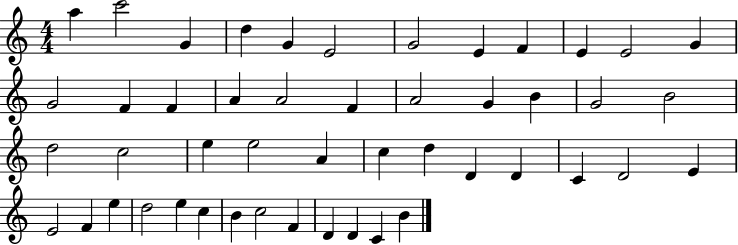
X:1
T:
M:4/4
L:1/8
K:C
a2 c'4 G2 | d2 G2 E4 | G4 E2 F2 | E2 E4 G2 |
G4 F2 F2 | A2 A4 F2 | A4 G2 B2 | G4 B4 |
d4 c4 | e2 e4 A2 | c2 d2 D2 D2 | C2 D4 E2 |
E4 F2 e2 | d4 e2 c2 | B2 c4 F2 | D2 D2 C2 B2 |]